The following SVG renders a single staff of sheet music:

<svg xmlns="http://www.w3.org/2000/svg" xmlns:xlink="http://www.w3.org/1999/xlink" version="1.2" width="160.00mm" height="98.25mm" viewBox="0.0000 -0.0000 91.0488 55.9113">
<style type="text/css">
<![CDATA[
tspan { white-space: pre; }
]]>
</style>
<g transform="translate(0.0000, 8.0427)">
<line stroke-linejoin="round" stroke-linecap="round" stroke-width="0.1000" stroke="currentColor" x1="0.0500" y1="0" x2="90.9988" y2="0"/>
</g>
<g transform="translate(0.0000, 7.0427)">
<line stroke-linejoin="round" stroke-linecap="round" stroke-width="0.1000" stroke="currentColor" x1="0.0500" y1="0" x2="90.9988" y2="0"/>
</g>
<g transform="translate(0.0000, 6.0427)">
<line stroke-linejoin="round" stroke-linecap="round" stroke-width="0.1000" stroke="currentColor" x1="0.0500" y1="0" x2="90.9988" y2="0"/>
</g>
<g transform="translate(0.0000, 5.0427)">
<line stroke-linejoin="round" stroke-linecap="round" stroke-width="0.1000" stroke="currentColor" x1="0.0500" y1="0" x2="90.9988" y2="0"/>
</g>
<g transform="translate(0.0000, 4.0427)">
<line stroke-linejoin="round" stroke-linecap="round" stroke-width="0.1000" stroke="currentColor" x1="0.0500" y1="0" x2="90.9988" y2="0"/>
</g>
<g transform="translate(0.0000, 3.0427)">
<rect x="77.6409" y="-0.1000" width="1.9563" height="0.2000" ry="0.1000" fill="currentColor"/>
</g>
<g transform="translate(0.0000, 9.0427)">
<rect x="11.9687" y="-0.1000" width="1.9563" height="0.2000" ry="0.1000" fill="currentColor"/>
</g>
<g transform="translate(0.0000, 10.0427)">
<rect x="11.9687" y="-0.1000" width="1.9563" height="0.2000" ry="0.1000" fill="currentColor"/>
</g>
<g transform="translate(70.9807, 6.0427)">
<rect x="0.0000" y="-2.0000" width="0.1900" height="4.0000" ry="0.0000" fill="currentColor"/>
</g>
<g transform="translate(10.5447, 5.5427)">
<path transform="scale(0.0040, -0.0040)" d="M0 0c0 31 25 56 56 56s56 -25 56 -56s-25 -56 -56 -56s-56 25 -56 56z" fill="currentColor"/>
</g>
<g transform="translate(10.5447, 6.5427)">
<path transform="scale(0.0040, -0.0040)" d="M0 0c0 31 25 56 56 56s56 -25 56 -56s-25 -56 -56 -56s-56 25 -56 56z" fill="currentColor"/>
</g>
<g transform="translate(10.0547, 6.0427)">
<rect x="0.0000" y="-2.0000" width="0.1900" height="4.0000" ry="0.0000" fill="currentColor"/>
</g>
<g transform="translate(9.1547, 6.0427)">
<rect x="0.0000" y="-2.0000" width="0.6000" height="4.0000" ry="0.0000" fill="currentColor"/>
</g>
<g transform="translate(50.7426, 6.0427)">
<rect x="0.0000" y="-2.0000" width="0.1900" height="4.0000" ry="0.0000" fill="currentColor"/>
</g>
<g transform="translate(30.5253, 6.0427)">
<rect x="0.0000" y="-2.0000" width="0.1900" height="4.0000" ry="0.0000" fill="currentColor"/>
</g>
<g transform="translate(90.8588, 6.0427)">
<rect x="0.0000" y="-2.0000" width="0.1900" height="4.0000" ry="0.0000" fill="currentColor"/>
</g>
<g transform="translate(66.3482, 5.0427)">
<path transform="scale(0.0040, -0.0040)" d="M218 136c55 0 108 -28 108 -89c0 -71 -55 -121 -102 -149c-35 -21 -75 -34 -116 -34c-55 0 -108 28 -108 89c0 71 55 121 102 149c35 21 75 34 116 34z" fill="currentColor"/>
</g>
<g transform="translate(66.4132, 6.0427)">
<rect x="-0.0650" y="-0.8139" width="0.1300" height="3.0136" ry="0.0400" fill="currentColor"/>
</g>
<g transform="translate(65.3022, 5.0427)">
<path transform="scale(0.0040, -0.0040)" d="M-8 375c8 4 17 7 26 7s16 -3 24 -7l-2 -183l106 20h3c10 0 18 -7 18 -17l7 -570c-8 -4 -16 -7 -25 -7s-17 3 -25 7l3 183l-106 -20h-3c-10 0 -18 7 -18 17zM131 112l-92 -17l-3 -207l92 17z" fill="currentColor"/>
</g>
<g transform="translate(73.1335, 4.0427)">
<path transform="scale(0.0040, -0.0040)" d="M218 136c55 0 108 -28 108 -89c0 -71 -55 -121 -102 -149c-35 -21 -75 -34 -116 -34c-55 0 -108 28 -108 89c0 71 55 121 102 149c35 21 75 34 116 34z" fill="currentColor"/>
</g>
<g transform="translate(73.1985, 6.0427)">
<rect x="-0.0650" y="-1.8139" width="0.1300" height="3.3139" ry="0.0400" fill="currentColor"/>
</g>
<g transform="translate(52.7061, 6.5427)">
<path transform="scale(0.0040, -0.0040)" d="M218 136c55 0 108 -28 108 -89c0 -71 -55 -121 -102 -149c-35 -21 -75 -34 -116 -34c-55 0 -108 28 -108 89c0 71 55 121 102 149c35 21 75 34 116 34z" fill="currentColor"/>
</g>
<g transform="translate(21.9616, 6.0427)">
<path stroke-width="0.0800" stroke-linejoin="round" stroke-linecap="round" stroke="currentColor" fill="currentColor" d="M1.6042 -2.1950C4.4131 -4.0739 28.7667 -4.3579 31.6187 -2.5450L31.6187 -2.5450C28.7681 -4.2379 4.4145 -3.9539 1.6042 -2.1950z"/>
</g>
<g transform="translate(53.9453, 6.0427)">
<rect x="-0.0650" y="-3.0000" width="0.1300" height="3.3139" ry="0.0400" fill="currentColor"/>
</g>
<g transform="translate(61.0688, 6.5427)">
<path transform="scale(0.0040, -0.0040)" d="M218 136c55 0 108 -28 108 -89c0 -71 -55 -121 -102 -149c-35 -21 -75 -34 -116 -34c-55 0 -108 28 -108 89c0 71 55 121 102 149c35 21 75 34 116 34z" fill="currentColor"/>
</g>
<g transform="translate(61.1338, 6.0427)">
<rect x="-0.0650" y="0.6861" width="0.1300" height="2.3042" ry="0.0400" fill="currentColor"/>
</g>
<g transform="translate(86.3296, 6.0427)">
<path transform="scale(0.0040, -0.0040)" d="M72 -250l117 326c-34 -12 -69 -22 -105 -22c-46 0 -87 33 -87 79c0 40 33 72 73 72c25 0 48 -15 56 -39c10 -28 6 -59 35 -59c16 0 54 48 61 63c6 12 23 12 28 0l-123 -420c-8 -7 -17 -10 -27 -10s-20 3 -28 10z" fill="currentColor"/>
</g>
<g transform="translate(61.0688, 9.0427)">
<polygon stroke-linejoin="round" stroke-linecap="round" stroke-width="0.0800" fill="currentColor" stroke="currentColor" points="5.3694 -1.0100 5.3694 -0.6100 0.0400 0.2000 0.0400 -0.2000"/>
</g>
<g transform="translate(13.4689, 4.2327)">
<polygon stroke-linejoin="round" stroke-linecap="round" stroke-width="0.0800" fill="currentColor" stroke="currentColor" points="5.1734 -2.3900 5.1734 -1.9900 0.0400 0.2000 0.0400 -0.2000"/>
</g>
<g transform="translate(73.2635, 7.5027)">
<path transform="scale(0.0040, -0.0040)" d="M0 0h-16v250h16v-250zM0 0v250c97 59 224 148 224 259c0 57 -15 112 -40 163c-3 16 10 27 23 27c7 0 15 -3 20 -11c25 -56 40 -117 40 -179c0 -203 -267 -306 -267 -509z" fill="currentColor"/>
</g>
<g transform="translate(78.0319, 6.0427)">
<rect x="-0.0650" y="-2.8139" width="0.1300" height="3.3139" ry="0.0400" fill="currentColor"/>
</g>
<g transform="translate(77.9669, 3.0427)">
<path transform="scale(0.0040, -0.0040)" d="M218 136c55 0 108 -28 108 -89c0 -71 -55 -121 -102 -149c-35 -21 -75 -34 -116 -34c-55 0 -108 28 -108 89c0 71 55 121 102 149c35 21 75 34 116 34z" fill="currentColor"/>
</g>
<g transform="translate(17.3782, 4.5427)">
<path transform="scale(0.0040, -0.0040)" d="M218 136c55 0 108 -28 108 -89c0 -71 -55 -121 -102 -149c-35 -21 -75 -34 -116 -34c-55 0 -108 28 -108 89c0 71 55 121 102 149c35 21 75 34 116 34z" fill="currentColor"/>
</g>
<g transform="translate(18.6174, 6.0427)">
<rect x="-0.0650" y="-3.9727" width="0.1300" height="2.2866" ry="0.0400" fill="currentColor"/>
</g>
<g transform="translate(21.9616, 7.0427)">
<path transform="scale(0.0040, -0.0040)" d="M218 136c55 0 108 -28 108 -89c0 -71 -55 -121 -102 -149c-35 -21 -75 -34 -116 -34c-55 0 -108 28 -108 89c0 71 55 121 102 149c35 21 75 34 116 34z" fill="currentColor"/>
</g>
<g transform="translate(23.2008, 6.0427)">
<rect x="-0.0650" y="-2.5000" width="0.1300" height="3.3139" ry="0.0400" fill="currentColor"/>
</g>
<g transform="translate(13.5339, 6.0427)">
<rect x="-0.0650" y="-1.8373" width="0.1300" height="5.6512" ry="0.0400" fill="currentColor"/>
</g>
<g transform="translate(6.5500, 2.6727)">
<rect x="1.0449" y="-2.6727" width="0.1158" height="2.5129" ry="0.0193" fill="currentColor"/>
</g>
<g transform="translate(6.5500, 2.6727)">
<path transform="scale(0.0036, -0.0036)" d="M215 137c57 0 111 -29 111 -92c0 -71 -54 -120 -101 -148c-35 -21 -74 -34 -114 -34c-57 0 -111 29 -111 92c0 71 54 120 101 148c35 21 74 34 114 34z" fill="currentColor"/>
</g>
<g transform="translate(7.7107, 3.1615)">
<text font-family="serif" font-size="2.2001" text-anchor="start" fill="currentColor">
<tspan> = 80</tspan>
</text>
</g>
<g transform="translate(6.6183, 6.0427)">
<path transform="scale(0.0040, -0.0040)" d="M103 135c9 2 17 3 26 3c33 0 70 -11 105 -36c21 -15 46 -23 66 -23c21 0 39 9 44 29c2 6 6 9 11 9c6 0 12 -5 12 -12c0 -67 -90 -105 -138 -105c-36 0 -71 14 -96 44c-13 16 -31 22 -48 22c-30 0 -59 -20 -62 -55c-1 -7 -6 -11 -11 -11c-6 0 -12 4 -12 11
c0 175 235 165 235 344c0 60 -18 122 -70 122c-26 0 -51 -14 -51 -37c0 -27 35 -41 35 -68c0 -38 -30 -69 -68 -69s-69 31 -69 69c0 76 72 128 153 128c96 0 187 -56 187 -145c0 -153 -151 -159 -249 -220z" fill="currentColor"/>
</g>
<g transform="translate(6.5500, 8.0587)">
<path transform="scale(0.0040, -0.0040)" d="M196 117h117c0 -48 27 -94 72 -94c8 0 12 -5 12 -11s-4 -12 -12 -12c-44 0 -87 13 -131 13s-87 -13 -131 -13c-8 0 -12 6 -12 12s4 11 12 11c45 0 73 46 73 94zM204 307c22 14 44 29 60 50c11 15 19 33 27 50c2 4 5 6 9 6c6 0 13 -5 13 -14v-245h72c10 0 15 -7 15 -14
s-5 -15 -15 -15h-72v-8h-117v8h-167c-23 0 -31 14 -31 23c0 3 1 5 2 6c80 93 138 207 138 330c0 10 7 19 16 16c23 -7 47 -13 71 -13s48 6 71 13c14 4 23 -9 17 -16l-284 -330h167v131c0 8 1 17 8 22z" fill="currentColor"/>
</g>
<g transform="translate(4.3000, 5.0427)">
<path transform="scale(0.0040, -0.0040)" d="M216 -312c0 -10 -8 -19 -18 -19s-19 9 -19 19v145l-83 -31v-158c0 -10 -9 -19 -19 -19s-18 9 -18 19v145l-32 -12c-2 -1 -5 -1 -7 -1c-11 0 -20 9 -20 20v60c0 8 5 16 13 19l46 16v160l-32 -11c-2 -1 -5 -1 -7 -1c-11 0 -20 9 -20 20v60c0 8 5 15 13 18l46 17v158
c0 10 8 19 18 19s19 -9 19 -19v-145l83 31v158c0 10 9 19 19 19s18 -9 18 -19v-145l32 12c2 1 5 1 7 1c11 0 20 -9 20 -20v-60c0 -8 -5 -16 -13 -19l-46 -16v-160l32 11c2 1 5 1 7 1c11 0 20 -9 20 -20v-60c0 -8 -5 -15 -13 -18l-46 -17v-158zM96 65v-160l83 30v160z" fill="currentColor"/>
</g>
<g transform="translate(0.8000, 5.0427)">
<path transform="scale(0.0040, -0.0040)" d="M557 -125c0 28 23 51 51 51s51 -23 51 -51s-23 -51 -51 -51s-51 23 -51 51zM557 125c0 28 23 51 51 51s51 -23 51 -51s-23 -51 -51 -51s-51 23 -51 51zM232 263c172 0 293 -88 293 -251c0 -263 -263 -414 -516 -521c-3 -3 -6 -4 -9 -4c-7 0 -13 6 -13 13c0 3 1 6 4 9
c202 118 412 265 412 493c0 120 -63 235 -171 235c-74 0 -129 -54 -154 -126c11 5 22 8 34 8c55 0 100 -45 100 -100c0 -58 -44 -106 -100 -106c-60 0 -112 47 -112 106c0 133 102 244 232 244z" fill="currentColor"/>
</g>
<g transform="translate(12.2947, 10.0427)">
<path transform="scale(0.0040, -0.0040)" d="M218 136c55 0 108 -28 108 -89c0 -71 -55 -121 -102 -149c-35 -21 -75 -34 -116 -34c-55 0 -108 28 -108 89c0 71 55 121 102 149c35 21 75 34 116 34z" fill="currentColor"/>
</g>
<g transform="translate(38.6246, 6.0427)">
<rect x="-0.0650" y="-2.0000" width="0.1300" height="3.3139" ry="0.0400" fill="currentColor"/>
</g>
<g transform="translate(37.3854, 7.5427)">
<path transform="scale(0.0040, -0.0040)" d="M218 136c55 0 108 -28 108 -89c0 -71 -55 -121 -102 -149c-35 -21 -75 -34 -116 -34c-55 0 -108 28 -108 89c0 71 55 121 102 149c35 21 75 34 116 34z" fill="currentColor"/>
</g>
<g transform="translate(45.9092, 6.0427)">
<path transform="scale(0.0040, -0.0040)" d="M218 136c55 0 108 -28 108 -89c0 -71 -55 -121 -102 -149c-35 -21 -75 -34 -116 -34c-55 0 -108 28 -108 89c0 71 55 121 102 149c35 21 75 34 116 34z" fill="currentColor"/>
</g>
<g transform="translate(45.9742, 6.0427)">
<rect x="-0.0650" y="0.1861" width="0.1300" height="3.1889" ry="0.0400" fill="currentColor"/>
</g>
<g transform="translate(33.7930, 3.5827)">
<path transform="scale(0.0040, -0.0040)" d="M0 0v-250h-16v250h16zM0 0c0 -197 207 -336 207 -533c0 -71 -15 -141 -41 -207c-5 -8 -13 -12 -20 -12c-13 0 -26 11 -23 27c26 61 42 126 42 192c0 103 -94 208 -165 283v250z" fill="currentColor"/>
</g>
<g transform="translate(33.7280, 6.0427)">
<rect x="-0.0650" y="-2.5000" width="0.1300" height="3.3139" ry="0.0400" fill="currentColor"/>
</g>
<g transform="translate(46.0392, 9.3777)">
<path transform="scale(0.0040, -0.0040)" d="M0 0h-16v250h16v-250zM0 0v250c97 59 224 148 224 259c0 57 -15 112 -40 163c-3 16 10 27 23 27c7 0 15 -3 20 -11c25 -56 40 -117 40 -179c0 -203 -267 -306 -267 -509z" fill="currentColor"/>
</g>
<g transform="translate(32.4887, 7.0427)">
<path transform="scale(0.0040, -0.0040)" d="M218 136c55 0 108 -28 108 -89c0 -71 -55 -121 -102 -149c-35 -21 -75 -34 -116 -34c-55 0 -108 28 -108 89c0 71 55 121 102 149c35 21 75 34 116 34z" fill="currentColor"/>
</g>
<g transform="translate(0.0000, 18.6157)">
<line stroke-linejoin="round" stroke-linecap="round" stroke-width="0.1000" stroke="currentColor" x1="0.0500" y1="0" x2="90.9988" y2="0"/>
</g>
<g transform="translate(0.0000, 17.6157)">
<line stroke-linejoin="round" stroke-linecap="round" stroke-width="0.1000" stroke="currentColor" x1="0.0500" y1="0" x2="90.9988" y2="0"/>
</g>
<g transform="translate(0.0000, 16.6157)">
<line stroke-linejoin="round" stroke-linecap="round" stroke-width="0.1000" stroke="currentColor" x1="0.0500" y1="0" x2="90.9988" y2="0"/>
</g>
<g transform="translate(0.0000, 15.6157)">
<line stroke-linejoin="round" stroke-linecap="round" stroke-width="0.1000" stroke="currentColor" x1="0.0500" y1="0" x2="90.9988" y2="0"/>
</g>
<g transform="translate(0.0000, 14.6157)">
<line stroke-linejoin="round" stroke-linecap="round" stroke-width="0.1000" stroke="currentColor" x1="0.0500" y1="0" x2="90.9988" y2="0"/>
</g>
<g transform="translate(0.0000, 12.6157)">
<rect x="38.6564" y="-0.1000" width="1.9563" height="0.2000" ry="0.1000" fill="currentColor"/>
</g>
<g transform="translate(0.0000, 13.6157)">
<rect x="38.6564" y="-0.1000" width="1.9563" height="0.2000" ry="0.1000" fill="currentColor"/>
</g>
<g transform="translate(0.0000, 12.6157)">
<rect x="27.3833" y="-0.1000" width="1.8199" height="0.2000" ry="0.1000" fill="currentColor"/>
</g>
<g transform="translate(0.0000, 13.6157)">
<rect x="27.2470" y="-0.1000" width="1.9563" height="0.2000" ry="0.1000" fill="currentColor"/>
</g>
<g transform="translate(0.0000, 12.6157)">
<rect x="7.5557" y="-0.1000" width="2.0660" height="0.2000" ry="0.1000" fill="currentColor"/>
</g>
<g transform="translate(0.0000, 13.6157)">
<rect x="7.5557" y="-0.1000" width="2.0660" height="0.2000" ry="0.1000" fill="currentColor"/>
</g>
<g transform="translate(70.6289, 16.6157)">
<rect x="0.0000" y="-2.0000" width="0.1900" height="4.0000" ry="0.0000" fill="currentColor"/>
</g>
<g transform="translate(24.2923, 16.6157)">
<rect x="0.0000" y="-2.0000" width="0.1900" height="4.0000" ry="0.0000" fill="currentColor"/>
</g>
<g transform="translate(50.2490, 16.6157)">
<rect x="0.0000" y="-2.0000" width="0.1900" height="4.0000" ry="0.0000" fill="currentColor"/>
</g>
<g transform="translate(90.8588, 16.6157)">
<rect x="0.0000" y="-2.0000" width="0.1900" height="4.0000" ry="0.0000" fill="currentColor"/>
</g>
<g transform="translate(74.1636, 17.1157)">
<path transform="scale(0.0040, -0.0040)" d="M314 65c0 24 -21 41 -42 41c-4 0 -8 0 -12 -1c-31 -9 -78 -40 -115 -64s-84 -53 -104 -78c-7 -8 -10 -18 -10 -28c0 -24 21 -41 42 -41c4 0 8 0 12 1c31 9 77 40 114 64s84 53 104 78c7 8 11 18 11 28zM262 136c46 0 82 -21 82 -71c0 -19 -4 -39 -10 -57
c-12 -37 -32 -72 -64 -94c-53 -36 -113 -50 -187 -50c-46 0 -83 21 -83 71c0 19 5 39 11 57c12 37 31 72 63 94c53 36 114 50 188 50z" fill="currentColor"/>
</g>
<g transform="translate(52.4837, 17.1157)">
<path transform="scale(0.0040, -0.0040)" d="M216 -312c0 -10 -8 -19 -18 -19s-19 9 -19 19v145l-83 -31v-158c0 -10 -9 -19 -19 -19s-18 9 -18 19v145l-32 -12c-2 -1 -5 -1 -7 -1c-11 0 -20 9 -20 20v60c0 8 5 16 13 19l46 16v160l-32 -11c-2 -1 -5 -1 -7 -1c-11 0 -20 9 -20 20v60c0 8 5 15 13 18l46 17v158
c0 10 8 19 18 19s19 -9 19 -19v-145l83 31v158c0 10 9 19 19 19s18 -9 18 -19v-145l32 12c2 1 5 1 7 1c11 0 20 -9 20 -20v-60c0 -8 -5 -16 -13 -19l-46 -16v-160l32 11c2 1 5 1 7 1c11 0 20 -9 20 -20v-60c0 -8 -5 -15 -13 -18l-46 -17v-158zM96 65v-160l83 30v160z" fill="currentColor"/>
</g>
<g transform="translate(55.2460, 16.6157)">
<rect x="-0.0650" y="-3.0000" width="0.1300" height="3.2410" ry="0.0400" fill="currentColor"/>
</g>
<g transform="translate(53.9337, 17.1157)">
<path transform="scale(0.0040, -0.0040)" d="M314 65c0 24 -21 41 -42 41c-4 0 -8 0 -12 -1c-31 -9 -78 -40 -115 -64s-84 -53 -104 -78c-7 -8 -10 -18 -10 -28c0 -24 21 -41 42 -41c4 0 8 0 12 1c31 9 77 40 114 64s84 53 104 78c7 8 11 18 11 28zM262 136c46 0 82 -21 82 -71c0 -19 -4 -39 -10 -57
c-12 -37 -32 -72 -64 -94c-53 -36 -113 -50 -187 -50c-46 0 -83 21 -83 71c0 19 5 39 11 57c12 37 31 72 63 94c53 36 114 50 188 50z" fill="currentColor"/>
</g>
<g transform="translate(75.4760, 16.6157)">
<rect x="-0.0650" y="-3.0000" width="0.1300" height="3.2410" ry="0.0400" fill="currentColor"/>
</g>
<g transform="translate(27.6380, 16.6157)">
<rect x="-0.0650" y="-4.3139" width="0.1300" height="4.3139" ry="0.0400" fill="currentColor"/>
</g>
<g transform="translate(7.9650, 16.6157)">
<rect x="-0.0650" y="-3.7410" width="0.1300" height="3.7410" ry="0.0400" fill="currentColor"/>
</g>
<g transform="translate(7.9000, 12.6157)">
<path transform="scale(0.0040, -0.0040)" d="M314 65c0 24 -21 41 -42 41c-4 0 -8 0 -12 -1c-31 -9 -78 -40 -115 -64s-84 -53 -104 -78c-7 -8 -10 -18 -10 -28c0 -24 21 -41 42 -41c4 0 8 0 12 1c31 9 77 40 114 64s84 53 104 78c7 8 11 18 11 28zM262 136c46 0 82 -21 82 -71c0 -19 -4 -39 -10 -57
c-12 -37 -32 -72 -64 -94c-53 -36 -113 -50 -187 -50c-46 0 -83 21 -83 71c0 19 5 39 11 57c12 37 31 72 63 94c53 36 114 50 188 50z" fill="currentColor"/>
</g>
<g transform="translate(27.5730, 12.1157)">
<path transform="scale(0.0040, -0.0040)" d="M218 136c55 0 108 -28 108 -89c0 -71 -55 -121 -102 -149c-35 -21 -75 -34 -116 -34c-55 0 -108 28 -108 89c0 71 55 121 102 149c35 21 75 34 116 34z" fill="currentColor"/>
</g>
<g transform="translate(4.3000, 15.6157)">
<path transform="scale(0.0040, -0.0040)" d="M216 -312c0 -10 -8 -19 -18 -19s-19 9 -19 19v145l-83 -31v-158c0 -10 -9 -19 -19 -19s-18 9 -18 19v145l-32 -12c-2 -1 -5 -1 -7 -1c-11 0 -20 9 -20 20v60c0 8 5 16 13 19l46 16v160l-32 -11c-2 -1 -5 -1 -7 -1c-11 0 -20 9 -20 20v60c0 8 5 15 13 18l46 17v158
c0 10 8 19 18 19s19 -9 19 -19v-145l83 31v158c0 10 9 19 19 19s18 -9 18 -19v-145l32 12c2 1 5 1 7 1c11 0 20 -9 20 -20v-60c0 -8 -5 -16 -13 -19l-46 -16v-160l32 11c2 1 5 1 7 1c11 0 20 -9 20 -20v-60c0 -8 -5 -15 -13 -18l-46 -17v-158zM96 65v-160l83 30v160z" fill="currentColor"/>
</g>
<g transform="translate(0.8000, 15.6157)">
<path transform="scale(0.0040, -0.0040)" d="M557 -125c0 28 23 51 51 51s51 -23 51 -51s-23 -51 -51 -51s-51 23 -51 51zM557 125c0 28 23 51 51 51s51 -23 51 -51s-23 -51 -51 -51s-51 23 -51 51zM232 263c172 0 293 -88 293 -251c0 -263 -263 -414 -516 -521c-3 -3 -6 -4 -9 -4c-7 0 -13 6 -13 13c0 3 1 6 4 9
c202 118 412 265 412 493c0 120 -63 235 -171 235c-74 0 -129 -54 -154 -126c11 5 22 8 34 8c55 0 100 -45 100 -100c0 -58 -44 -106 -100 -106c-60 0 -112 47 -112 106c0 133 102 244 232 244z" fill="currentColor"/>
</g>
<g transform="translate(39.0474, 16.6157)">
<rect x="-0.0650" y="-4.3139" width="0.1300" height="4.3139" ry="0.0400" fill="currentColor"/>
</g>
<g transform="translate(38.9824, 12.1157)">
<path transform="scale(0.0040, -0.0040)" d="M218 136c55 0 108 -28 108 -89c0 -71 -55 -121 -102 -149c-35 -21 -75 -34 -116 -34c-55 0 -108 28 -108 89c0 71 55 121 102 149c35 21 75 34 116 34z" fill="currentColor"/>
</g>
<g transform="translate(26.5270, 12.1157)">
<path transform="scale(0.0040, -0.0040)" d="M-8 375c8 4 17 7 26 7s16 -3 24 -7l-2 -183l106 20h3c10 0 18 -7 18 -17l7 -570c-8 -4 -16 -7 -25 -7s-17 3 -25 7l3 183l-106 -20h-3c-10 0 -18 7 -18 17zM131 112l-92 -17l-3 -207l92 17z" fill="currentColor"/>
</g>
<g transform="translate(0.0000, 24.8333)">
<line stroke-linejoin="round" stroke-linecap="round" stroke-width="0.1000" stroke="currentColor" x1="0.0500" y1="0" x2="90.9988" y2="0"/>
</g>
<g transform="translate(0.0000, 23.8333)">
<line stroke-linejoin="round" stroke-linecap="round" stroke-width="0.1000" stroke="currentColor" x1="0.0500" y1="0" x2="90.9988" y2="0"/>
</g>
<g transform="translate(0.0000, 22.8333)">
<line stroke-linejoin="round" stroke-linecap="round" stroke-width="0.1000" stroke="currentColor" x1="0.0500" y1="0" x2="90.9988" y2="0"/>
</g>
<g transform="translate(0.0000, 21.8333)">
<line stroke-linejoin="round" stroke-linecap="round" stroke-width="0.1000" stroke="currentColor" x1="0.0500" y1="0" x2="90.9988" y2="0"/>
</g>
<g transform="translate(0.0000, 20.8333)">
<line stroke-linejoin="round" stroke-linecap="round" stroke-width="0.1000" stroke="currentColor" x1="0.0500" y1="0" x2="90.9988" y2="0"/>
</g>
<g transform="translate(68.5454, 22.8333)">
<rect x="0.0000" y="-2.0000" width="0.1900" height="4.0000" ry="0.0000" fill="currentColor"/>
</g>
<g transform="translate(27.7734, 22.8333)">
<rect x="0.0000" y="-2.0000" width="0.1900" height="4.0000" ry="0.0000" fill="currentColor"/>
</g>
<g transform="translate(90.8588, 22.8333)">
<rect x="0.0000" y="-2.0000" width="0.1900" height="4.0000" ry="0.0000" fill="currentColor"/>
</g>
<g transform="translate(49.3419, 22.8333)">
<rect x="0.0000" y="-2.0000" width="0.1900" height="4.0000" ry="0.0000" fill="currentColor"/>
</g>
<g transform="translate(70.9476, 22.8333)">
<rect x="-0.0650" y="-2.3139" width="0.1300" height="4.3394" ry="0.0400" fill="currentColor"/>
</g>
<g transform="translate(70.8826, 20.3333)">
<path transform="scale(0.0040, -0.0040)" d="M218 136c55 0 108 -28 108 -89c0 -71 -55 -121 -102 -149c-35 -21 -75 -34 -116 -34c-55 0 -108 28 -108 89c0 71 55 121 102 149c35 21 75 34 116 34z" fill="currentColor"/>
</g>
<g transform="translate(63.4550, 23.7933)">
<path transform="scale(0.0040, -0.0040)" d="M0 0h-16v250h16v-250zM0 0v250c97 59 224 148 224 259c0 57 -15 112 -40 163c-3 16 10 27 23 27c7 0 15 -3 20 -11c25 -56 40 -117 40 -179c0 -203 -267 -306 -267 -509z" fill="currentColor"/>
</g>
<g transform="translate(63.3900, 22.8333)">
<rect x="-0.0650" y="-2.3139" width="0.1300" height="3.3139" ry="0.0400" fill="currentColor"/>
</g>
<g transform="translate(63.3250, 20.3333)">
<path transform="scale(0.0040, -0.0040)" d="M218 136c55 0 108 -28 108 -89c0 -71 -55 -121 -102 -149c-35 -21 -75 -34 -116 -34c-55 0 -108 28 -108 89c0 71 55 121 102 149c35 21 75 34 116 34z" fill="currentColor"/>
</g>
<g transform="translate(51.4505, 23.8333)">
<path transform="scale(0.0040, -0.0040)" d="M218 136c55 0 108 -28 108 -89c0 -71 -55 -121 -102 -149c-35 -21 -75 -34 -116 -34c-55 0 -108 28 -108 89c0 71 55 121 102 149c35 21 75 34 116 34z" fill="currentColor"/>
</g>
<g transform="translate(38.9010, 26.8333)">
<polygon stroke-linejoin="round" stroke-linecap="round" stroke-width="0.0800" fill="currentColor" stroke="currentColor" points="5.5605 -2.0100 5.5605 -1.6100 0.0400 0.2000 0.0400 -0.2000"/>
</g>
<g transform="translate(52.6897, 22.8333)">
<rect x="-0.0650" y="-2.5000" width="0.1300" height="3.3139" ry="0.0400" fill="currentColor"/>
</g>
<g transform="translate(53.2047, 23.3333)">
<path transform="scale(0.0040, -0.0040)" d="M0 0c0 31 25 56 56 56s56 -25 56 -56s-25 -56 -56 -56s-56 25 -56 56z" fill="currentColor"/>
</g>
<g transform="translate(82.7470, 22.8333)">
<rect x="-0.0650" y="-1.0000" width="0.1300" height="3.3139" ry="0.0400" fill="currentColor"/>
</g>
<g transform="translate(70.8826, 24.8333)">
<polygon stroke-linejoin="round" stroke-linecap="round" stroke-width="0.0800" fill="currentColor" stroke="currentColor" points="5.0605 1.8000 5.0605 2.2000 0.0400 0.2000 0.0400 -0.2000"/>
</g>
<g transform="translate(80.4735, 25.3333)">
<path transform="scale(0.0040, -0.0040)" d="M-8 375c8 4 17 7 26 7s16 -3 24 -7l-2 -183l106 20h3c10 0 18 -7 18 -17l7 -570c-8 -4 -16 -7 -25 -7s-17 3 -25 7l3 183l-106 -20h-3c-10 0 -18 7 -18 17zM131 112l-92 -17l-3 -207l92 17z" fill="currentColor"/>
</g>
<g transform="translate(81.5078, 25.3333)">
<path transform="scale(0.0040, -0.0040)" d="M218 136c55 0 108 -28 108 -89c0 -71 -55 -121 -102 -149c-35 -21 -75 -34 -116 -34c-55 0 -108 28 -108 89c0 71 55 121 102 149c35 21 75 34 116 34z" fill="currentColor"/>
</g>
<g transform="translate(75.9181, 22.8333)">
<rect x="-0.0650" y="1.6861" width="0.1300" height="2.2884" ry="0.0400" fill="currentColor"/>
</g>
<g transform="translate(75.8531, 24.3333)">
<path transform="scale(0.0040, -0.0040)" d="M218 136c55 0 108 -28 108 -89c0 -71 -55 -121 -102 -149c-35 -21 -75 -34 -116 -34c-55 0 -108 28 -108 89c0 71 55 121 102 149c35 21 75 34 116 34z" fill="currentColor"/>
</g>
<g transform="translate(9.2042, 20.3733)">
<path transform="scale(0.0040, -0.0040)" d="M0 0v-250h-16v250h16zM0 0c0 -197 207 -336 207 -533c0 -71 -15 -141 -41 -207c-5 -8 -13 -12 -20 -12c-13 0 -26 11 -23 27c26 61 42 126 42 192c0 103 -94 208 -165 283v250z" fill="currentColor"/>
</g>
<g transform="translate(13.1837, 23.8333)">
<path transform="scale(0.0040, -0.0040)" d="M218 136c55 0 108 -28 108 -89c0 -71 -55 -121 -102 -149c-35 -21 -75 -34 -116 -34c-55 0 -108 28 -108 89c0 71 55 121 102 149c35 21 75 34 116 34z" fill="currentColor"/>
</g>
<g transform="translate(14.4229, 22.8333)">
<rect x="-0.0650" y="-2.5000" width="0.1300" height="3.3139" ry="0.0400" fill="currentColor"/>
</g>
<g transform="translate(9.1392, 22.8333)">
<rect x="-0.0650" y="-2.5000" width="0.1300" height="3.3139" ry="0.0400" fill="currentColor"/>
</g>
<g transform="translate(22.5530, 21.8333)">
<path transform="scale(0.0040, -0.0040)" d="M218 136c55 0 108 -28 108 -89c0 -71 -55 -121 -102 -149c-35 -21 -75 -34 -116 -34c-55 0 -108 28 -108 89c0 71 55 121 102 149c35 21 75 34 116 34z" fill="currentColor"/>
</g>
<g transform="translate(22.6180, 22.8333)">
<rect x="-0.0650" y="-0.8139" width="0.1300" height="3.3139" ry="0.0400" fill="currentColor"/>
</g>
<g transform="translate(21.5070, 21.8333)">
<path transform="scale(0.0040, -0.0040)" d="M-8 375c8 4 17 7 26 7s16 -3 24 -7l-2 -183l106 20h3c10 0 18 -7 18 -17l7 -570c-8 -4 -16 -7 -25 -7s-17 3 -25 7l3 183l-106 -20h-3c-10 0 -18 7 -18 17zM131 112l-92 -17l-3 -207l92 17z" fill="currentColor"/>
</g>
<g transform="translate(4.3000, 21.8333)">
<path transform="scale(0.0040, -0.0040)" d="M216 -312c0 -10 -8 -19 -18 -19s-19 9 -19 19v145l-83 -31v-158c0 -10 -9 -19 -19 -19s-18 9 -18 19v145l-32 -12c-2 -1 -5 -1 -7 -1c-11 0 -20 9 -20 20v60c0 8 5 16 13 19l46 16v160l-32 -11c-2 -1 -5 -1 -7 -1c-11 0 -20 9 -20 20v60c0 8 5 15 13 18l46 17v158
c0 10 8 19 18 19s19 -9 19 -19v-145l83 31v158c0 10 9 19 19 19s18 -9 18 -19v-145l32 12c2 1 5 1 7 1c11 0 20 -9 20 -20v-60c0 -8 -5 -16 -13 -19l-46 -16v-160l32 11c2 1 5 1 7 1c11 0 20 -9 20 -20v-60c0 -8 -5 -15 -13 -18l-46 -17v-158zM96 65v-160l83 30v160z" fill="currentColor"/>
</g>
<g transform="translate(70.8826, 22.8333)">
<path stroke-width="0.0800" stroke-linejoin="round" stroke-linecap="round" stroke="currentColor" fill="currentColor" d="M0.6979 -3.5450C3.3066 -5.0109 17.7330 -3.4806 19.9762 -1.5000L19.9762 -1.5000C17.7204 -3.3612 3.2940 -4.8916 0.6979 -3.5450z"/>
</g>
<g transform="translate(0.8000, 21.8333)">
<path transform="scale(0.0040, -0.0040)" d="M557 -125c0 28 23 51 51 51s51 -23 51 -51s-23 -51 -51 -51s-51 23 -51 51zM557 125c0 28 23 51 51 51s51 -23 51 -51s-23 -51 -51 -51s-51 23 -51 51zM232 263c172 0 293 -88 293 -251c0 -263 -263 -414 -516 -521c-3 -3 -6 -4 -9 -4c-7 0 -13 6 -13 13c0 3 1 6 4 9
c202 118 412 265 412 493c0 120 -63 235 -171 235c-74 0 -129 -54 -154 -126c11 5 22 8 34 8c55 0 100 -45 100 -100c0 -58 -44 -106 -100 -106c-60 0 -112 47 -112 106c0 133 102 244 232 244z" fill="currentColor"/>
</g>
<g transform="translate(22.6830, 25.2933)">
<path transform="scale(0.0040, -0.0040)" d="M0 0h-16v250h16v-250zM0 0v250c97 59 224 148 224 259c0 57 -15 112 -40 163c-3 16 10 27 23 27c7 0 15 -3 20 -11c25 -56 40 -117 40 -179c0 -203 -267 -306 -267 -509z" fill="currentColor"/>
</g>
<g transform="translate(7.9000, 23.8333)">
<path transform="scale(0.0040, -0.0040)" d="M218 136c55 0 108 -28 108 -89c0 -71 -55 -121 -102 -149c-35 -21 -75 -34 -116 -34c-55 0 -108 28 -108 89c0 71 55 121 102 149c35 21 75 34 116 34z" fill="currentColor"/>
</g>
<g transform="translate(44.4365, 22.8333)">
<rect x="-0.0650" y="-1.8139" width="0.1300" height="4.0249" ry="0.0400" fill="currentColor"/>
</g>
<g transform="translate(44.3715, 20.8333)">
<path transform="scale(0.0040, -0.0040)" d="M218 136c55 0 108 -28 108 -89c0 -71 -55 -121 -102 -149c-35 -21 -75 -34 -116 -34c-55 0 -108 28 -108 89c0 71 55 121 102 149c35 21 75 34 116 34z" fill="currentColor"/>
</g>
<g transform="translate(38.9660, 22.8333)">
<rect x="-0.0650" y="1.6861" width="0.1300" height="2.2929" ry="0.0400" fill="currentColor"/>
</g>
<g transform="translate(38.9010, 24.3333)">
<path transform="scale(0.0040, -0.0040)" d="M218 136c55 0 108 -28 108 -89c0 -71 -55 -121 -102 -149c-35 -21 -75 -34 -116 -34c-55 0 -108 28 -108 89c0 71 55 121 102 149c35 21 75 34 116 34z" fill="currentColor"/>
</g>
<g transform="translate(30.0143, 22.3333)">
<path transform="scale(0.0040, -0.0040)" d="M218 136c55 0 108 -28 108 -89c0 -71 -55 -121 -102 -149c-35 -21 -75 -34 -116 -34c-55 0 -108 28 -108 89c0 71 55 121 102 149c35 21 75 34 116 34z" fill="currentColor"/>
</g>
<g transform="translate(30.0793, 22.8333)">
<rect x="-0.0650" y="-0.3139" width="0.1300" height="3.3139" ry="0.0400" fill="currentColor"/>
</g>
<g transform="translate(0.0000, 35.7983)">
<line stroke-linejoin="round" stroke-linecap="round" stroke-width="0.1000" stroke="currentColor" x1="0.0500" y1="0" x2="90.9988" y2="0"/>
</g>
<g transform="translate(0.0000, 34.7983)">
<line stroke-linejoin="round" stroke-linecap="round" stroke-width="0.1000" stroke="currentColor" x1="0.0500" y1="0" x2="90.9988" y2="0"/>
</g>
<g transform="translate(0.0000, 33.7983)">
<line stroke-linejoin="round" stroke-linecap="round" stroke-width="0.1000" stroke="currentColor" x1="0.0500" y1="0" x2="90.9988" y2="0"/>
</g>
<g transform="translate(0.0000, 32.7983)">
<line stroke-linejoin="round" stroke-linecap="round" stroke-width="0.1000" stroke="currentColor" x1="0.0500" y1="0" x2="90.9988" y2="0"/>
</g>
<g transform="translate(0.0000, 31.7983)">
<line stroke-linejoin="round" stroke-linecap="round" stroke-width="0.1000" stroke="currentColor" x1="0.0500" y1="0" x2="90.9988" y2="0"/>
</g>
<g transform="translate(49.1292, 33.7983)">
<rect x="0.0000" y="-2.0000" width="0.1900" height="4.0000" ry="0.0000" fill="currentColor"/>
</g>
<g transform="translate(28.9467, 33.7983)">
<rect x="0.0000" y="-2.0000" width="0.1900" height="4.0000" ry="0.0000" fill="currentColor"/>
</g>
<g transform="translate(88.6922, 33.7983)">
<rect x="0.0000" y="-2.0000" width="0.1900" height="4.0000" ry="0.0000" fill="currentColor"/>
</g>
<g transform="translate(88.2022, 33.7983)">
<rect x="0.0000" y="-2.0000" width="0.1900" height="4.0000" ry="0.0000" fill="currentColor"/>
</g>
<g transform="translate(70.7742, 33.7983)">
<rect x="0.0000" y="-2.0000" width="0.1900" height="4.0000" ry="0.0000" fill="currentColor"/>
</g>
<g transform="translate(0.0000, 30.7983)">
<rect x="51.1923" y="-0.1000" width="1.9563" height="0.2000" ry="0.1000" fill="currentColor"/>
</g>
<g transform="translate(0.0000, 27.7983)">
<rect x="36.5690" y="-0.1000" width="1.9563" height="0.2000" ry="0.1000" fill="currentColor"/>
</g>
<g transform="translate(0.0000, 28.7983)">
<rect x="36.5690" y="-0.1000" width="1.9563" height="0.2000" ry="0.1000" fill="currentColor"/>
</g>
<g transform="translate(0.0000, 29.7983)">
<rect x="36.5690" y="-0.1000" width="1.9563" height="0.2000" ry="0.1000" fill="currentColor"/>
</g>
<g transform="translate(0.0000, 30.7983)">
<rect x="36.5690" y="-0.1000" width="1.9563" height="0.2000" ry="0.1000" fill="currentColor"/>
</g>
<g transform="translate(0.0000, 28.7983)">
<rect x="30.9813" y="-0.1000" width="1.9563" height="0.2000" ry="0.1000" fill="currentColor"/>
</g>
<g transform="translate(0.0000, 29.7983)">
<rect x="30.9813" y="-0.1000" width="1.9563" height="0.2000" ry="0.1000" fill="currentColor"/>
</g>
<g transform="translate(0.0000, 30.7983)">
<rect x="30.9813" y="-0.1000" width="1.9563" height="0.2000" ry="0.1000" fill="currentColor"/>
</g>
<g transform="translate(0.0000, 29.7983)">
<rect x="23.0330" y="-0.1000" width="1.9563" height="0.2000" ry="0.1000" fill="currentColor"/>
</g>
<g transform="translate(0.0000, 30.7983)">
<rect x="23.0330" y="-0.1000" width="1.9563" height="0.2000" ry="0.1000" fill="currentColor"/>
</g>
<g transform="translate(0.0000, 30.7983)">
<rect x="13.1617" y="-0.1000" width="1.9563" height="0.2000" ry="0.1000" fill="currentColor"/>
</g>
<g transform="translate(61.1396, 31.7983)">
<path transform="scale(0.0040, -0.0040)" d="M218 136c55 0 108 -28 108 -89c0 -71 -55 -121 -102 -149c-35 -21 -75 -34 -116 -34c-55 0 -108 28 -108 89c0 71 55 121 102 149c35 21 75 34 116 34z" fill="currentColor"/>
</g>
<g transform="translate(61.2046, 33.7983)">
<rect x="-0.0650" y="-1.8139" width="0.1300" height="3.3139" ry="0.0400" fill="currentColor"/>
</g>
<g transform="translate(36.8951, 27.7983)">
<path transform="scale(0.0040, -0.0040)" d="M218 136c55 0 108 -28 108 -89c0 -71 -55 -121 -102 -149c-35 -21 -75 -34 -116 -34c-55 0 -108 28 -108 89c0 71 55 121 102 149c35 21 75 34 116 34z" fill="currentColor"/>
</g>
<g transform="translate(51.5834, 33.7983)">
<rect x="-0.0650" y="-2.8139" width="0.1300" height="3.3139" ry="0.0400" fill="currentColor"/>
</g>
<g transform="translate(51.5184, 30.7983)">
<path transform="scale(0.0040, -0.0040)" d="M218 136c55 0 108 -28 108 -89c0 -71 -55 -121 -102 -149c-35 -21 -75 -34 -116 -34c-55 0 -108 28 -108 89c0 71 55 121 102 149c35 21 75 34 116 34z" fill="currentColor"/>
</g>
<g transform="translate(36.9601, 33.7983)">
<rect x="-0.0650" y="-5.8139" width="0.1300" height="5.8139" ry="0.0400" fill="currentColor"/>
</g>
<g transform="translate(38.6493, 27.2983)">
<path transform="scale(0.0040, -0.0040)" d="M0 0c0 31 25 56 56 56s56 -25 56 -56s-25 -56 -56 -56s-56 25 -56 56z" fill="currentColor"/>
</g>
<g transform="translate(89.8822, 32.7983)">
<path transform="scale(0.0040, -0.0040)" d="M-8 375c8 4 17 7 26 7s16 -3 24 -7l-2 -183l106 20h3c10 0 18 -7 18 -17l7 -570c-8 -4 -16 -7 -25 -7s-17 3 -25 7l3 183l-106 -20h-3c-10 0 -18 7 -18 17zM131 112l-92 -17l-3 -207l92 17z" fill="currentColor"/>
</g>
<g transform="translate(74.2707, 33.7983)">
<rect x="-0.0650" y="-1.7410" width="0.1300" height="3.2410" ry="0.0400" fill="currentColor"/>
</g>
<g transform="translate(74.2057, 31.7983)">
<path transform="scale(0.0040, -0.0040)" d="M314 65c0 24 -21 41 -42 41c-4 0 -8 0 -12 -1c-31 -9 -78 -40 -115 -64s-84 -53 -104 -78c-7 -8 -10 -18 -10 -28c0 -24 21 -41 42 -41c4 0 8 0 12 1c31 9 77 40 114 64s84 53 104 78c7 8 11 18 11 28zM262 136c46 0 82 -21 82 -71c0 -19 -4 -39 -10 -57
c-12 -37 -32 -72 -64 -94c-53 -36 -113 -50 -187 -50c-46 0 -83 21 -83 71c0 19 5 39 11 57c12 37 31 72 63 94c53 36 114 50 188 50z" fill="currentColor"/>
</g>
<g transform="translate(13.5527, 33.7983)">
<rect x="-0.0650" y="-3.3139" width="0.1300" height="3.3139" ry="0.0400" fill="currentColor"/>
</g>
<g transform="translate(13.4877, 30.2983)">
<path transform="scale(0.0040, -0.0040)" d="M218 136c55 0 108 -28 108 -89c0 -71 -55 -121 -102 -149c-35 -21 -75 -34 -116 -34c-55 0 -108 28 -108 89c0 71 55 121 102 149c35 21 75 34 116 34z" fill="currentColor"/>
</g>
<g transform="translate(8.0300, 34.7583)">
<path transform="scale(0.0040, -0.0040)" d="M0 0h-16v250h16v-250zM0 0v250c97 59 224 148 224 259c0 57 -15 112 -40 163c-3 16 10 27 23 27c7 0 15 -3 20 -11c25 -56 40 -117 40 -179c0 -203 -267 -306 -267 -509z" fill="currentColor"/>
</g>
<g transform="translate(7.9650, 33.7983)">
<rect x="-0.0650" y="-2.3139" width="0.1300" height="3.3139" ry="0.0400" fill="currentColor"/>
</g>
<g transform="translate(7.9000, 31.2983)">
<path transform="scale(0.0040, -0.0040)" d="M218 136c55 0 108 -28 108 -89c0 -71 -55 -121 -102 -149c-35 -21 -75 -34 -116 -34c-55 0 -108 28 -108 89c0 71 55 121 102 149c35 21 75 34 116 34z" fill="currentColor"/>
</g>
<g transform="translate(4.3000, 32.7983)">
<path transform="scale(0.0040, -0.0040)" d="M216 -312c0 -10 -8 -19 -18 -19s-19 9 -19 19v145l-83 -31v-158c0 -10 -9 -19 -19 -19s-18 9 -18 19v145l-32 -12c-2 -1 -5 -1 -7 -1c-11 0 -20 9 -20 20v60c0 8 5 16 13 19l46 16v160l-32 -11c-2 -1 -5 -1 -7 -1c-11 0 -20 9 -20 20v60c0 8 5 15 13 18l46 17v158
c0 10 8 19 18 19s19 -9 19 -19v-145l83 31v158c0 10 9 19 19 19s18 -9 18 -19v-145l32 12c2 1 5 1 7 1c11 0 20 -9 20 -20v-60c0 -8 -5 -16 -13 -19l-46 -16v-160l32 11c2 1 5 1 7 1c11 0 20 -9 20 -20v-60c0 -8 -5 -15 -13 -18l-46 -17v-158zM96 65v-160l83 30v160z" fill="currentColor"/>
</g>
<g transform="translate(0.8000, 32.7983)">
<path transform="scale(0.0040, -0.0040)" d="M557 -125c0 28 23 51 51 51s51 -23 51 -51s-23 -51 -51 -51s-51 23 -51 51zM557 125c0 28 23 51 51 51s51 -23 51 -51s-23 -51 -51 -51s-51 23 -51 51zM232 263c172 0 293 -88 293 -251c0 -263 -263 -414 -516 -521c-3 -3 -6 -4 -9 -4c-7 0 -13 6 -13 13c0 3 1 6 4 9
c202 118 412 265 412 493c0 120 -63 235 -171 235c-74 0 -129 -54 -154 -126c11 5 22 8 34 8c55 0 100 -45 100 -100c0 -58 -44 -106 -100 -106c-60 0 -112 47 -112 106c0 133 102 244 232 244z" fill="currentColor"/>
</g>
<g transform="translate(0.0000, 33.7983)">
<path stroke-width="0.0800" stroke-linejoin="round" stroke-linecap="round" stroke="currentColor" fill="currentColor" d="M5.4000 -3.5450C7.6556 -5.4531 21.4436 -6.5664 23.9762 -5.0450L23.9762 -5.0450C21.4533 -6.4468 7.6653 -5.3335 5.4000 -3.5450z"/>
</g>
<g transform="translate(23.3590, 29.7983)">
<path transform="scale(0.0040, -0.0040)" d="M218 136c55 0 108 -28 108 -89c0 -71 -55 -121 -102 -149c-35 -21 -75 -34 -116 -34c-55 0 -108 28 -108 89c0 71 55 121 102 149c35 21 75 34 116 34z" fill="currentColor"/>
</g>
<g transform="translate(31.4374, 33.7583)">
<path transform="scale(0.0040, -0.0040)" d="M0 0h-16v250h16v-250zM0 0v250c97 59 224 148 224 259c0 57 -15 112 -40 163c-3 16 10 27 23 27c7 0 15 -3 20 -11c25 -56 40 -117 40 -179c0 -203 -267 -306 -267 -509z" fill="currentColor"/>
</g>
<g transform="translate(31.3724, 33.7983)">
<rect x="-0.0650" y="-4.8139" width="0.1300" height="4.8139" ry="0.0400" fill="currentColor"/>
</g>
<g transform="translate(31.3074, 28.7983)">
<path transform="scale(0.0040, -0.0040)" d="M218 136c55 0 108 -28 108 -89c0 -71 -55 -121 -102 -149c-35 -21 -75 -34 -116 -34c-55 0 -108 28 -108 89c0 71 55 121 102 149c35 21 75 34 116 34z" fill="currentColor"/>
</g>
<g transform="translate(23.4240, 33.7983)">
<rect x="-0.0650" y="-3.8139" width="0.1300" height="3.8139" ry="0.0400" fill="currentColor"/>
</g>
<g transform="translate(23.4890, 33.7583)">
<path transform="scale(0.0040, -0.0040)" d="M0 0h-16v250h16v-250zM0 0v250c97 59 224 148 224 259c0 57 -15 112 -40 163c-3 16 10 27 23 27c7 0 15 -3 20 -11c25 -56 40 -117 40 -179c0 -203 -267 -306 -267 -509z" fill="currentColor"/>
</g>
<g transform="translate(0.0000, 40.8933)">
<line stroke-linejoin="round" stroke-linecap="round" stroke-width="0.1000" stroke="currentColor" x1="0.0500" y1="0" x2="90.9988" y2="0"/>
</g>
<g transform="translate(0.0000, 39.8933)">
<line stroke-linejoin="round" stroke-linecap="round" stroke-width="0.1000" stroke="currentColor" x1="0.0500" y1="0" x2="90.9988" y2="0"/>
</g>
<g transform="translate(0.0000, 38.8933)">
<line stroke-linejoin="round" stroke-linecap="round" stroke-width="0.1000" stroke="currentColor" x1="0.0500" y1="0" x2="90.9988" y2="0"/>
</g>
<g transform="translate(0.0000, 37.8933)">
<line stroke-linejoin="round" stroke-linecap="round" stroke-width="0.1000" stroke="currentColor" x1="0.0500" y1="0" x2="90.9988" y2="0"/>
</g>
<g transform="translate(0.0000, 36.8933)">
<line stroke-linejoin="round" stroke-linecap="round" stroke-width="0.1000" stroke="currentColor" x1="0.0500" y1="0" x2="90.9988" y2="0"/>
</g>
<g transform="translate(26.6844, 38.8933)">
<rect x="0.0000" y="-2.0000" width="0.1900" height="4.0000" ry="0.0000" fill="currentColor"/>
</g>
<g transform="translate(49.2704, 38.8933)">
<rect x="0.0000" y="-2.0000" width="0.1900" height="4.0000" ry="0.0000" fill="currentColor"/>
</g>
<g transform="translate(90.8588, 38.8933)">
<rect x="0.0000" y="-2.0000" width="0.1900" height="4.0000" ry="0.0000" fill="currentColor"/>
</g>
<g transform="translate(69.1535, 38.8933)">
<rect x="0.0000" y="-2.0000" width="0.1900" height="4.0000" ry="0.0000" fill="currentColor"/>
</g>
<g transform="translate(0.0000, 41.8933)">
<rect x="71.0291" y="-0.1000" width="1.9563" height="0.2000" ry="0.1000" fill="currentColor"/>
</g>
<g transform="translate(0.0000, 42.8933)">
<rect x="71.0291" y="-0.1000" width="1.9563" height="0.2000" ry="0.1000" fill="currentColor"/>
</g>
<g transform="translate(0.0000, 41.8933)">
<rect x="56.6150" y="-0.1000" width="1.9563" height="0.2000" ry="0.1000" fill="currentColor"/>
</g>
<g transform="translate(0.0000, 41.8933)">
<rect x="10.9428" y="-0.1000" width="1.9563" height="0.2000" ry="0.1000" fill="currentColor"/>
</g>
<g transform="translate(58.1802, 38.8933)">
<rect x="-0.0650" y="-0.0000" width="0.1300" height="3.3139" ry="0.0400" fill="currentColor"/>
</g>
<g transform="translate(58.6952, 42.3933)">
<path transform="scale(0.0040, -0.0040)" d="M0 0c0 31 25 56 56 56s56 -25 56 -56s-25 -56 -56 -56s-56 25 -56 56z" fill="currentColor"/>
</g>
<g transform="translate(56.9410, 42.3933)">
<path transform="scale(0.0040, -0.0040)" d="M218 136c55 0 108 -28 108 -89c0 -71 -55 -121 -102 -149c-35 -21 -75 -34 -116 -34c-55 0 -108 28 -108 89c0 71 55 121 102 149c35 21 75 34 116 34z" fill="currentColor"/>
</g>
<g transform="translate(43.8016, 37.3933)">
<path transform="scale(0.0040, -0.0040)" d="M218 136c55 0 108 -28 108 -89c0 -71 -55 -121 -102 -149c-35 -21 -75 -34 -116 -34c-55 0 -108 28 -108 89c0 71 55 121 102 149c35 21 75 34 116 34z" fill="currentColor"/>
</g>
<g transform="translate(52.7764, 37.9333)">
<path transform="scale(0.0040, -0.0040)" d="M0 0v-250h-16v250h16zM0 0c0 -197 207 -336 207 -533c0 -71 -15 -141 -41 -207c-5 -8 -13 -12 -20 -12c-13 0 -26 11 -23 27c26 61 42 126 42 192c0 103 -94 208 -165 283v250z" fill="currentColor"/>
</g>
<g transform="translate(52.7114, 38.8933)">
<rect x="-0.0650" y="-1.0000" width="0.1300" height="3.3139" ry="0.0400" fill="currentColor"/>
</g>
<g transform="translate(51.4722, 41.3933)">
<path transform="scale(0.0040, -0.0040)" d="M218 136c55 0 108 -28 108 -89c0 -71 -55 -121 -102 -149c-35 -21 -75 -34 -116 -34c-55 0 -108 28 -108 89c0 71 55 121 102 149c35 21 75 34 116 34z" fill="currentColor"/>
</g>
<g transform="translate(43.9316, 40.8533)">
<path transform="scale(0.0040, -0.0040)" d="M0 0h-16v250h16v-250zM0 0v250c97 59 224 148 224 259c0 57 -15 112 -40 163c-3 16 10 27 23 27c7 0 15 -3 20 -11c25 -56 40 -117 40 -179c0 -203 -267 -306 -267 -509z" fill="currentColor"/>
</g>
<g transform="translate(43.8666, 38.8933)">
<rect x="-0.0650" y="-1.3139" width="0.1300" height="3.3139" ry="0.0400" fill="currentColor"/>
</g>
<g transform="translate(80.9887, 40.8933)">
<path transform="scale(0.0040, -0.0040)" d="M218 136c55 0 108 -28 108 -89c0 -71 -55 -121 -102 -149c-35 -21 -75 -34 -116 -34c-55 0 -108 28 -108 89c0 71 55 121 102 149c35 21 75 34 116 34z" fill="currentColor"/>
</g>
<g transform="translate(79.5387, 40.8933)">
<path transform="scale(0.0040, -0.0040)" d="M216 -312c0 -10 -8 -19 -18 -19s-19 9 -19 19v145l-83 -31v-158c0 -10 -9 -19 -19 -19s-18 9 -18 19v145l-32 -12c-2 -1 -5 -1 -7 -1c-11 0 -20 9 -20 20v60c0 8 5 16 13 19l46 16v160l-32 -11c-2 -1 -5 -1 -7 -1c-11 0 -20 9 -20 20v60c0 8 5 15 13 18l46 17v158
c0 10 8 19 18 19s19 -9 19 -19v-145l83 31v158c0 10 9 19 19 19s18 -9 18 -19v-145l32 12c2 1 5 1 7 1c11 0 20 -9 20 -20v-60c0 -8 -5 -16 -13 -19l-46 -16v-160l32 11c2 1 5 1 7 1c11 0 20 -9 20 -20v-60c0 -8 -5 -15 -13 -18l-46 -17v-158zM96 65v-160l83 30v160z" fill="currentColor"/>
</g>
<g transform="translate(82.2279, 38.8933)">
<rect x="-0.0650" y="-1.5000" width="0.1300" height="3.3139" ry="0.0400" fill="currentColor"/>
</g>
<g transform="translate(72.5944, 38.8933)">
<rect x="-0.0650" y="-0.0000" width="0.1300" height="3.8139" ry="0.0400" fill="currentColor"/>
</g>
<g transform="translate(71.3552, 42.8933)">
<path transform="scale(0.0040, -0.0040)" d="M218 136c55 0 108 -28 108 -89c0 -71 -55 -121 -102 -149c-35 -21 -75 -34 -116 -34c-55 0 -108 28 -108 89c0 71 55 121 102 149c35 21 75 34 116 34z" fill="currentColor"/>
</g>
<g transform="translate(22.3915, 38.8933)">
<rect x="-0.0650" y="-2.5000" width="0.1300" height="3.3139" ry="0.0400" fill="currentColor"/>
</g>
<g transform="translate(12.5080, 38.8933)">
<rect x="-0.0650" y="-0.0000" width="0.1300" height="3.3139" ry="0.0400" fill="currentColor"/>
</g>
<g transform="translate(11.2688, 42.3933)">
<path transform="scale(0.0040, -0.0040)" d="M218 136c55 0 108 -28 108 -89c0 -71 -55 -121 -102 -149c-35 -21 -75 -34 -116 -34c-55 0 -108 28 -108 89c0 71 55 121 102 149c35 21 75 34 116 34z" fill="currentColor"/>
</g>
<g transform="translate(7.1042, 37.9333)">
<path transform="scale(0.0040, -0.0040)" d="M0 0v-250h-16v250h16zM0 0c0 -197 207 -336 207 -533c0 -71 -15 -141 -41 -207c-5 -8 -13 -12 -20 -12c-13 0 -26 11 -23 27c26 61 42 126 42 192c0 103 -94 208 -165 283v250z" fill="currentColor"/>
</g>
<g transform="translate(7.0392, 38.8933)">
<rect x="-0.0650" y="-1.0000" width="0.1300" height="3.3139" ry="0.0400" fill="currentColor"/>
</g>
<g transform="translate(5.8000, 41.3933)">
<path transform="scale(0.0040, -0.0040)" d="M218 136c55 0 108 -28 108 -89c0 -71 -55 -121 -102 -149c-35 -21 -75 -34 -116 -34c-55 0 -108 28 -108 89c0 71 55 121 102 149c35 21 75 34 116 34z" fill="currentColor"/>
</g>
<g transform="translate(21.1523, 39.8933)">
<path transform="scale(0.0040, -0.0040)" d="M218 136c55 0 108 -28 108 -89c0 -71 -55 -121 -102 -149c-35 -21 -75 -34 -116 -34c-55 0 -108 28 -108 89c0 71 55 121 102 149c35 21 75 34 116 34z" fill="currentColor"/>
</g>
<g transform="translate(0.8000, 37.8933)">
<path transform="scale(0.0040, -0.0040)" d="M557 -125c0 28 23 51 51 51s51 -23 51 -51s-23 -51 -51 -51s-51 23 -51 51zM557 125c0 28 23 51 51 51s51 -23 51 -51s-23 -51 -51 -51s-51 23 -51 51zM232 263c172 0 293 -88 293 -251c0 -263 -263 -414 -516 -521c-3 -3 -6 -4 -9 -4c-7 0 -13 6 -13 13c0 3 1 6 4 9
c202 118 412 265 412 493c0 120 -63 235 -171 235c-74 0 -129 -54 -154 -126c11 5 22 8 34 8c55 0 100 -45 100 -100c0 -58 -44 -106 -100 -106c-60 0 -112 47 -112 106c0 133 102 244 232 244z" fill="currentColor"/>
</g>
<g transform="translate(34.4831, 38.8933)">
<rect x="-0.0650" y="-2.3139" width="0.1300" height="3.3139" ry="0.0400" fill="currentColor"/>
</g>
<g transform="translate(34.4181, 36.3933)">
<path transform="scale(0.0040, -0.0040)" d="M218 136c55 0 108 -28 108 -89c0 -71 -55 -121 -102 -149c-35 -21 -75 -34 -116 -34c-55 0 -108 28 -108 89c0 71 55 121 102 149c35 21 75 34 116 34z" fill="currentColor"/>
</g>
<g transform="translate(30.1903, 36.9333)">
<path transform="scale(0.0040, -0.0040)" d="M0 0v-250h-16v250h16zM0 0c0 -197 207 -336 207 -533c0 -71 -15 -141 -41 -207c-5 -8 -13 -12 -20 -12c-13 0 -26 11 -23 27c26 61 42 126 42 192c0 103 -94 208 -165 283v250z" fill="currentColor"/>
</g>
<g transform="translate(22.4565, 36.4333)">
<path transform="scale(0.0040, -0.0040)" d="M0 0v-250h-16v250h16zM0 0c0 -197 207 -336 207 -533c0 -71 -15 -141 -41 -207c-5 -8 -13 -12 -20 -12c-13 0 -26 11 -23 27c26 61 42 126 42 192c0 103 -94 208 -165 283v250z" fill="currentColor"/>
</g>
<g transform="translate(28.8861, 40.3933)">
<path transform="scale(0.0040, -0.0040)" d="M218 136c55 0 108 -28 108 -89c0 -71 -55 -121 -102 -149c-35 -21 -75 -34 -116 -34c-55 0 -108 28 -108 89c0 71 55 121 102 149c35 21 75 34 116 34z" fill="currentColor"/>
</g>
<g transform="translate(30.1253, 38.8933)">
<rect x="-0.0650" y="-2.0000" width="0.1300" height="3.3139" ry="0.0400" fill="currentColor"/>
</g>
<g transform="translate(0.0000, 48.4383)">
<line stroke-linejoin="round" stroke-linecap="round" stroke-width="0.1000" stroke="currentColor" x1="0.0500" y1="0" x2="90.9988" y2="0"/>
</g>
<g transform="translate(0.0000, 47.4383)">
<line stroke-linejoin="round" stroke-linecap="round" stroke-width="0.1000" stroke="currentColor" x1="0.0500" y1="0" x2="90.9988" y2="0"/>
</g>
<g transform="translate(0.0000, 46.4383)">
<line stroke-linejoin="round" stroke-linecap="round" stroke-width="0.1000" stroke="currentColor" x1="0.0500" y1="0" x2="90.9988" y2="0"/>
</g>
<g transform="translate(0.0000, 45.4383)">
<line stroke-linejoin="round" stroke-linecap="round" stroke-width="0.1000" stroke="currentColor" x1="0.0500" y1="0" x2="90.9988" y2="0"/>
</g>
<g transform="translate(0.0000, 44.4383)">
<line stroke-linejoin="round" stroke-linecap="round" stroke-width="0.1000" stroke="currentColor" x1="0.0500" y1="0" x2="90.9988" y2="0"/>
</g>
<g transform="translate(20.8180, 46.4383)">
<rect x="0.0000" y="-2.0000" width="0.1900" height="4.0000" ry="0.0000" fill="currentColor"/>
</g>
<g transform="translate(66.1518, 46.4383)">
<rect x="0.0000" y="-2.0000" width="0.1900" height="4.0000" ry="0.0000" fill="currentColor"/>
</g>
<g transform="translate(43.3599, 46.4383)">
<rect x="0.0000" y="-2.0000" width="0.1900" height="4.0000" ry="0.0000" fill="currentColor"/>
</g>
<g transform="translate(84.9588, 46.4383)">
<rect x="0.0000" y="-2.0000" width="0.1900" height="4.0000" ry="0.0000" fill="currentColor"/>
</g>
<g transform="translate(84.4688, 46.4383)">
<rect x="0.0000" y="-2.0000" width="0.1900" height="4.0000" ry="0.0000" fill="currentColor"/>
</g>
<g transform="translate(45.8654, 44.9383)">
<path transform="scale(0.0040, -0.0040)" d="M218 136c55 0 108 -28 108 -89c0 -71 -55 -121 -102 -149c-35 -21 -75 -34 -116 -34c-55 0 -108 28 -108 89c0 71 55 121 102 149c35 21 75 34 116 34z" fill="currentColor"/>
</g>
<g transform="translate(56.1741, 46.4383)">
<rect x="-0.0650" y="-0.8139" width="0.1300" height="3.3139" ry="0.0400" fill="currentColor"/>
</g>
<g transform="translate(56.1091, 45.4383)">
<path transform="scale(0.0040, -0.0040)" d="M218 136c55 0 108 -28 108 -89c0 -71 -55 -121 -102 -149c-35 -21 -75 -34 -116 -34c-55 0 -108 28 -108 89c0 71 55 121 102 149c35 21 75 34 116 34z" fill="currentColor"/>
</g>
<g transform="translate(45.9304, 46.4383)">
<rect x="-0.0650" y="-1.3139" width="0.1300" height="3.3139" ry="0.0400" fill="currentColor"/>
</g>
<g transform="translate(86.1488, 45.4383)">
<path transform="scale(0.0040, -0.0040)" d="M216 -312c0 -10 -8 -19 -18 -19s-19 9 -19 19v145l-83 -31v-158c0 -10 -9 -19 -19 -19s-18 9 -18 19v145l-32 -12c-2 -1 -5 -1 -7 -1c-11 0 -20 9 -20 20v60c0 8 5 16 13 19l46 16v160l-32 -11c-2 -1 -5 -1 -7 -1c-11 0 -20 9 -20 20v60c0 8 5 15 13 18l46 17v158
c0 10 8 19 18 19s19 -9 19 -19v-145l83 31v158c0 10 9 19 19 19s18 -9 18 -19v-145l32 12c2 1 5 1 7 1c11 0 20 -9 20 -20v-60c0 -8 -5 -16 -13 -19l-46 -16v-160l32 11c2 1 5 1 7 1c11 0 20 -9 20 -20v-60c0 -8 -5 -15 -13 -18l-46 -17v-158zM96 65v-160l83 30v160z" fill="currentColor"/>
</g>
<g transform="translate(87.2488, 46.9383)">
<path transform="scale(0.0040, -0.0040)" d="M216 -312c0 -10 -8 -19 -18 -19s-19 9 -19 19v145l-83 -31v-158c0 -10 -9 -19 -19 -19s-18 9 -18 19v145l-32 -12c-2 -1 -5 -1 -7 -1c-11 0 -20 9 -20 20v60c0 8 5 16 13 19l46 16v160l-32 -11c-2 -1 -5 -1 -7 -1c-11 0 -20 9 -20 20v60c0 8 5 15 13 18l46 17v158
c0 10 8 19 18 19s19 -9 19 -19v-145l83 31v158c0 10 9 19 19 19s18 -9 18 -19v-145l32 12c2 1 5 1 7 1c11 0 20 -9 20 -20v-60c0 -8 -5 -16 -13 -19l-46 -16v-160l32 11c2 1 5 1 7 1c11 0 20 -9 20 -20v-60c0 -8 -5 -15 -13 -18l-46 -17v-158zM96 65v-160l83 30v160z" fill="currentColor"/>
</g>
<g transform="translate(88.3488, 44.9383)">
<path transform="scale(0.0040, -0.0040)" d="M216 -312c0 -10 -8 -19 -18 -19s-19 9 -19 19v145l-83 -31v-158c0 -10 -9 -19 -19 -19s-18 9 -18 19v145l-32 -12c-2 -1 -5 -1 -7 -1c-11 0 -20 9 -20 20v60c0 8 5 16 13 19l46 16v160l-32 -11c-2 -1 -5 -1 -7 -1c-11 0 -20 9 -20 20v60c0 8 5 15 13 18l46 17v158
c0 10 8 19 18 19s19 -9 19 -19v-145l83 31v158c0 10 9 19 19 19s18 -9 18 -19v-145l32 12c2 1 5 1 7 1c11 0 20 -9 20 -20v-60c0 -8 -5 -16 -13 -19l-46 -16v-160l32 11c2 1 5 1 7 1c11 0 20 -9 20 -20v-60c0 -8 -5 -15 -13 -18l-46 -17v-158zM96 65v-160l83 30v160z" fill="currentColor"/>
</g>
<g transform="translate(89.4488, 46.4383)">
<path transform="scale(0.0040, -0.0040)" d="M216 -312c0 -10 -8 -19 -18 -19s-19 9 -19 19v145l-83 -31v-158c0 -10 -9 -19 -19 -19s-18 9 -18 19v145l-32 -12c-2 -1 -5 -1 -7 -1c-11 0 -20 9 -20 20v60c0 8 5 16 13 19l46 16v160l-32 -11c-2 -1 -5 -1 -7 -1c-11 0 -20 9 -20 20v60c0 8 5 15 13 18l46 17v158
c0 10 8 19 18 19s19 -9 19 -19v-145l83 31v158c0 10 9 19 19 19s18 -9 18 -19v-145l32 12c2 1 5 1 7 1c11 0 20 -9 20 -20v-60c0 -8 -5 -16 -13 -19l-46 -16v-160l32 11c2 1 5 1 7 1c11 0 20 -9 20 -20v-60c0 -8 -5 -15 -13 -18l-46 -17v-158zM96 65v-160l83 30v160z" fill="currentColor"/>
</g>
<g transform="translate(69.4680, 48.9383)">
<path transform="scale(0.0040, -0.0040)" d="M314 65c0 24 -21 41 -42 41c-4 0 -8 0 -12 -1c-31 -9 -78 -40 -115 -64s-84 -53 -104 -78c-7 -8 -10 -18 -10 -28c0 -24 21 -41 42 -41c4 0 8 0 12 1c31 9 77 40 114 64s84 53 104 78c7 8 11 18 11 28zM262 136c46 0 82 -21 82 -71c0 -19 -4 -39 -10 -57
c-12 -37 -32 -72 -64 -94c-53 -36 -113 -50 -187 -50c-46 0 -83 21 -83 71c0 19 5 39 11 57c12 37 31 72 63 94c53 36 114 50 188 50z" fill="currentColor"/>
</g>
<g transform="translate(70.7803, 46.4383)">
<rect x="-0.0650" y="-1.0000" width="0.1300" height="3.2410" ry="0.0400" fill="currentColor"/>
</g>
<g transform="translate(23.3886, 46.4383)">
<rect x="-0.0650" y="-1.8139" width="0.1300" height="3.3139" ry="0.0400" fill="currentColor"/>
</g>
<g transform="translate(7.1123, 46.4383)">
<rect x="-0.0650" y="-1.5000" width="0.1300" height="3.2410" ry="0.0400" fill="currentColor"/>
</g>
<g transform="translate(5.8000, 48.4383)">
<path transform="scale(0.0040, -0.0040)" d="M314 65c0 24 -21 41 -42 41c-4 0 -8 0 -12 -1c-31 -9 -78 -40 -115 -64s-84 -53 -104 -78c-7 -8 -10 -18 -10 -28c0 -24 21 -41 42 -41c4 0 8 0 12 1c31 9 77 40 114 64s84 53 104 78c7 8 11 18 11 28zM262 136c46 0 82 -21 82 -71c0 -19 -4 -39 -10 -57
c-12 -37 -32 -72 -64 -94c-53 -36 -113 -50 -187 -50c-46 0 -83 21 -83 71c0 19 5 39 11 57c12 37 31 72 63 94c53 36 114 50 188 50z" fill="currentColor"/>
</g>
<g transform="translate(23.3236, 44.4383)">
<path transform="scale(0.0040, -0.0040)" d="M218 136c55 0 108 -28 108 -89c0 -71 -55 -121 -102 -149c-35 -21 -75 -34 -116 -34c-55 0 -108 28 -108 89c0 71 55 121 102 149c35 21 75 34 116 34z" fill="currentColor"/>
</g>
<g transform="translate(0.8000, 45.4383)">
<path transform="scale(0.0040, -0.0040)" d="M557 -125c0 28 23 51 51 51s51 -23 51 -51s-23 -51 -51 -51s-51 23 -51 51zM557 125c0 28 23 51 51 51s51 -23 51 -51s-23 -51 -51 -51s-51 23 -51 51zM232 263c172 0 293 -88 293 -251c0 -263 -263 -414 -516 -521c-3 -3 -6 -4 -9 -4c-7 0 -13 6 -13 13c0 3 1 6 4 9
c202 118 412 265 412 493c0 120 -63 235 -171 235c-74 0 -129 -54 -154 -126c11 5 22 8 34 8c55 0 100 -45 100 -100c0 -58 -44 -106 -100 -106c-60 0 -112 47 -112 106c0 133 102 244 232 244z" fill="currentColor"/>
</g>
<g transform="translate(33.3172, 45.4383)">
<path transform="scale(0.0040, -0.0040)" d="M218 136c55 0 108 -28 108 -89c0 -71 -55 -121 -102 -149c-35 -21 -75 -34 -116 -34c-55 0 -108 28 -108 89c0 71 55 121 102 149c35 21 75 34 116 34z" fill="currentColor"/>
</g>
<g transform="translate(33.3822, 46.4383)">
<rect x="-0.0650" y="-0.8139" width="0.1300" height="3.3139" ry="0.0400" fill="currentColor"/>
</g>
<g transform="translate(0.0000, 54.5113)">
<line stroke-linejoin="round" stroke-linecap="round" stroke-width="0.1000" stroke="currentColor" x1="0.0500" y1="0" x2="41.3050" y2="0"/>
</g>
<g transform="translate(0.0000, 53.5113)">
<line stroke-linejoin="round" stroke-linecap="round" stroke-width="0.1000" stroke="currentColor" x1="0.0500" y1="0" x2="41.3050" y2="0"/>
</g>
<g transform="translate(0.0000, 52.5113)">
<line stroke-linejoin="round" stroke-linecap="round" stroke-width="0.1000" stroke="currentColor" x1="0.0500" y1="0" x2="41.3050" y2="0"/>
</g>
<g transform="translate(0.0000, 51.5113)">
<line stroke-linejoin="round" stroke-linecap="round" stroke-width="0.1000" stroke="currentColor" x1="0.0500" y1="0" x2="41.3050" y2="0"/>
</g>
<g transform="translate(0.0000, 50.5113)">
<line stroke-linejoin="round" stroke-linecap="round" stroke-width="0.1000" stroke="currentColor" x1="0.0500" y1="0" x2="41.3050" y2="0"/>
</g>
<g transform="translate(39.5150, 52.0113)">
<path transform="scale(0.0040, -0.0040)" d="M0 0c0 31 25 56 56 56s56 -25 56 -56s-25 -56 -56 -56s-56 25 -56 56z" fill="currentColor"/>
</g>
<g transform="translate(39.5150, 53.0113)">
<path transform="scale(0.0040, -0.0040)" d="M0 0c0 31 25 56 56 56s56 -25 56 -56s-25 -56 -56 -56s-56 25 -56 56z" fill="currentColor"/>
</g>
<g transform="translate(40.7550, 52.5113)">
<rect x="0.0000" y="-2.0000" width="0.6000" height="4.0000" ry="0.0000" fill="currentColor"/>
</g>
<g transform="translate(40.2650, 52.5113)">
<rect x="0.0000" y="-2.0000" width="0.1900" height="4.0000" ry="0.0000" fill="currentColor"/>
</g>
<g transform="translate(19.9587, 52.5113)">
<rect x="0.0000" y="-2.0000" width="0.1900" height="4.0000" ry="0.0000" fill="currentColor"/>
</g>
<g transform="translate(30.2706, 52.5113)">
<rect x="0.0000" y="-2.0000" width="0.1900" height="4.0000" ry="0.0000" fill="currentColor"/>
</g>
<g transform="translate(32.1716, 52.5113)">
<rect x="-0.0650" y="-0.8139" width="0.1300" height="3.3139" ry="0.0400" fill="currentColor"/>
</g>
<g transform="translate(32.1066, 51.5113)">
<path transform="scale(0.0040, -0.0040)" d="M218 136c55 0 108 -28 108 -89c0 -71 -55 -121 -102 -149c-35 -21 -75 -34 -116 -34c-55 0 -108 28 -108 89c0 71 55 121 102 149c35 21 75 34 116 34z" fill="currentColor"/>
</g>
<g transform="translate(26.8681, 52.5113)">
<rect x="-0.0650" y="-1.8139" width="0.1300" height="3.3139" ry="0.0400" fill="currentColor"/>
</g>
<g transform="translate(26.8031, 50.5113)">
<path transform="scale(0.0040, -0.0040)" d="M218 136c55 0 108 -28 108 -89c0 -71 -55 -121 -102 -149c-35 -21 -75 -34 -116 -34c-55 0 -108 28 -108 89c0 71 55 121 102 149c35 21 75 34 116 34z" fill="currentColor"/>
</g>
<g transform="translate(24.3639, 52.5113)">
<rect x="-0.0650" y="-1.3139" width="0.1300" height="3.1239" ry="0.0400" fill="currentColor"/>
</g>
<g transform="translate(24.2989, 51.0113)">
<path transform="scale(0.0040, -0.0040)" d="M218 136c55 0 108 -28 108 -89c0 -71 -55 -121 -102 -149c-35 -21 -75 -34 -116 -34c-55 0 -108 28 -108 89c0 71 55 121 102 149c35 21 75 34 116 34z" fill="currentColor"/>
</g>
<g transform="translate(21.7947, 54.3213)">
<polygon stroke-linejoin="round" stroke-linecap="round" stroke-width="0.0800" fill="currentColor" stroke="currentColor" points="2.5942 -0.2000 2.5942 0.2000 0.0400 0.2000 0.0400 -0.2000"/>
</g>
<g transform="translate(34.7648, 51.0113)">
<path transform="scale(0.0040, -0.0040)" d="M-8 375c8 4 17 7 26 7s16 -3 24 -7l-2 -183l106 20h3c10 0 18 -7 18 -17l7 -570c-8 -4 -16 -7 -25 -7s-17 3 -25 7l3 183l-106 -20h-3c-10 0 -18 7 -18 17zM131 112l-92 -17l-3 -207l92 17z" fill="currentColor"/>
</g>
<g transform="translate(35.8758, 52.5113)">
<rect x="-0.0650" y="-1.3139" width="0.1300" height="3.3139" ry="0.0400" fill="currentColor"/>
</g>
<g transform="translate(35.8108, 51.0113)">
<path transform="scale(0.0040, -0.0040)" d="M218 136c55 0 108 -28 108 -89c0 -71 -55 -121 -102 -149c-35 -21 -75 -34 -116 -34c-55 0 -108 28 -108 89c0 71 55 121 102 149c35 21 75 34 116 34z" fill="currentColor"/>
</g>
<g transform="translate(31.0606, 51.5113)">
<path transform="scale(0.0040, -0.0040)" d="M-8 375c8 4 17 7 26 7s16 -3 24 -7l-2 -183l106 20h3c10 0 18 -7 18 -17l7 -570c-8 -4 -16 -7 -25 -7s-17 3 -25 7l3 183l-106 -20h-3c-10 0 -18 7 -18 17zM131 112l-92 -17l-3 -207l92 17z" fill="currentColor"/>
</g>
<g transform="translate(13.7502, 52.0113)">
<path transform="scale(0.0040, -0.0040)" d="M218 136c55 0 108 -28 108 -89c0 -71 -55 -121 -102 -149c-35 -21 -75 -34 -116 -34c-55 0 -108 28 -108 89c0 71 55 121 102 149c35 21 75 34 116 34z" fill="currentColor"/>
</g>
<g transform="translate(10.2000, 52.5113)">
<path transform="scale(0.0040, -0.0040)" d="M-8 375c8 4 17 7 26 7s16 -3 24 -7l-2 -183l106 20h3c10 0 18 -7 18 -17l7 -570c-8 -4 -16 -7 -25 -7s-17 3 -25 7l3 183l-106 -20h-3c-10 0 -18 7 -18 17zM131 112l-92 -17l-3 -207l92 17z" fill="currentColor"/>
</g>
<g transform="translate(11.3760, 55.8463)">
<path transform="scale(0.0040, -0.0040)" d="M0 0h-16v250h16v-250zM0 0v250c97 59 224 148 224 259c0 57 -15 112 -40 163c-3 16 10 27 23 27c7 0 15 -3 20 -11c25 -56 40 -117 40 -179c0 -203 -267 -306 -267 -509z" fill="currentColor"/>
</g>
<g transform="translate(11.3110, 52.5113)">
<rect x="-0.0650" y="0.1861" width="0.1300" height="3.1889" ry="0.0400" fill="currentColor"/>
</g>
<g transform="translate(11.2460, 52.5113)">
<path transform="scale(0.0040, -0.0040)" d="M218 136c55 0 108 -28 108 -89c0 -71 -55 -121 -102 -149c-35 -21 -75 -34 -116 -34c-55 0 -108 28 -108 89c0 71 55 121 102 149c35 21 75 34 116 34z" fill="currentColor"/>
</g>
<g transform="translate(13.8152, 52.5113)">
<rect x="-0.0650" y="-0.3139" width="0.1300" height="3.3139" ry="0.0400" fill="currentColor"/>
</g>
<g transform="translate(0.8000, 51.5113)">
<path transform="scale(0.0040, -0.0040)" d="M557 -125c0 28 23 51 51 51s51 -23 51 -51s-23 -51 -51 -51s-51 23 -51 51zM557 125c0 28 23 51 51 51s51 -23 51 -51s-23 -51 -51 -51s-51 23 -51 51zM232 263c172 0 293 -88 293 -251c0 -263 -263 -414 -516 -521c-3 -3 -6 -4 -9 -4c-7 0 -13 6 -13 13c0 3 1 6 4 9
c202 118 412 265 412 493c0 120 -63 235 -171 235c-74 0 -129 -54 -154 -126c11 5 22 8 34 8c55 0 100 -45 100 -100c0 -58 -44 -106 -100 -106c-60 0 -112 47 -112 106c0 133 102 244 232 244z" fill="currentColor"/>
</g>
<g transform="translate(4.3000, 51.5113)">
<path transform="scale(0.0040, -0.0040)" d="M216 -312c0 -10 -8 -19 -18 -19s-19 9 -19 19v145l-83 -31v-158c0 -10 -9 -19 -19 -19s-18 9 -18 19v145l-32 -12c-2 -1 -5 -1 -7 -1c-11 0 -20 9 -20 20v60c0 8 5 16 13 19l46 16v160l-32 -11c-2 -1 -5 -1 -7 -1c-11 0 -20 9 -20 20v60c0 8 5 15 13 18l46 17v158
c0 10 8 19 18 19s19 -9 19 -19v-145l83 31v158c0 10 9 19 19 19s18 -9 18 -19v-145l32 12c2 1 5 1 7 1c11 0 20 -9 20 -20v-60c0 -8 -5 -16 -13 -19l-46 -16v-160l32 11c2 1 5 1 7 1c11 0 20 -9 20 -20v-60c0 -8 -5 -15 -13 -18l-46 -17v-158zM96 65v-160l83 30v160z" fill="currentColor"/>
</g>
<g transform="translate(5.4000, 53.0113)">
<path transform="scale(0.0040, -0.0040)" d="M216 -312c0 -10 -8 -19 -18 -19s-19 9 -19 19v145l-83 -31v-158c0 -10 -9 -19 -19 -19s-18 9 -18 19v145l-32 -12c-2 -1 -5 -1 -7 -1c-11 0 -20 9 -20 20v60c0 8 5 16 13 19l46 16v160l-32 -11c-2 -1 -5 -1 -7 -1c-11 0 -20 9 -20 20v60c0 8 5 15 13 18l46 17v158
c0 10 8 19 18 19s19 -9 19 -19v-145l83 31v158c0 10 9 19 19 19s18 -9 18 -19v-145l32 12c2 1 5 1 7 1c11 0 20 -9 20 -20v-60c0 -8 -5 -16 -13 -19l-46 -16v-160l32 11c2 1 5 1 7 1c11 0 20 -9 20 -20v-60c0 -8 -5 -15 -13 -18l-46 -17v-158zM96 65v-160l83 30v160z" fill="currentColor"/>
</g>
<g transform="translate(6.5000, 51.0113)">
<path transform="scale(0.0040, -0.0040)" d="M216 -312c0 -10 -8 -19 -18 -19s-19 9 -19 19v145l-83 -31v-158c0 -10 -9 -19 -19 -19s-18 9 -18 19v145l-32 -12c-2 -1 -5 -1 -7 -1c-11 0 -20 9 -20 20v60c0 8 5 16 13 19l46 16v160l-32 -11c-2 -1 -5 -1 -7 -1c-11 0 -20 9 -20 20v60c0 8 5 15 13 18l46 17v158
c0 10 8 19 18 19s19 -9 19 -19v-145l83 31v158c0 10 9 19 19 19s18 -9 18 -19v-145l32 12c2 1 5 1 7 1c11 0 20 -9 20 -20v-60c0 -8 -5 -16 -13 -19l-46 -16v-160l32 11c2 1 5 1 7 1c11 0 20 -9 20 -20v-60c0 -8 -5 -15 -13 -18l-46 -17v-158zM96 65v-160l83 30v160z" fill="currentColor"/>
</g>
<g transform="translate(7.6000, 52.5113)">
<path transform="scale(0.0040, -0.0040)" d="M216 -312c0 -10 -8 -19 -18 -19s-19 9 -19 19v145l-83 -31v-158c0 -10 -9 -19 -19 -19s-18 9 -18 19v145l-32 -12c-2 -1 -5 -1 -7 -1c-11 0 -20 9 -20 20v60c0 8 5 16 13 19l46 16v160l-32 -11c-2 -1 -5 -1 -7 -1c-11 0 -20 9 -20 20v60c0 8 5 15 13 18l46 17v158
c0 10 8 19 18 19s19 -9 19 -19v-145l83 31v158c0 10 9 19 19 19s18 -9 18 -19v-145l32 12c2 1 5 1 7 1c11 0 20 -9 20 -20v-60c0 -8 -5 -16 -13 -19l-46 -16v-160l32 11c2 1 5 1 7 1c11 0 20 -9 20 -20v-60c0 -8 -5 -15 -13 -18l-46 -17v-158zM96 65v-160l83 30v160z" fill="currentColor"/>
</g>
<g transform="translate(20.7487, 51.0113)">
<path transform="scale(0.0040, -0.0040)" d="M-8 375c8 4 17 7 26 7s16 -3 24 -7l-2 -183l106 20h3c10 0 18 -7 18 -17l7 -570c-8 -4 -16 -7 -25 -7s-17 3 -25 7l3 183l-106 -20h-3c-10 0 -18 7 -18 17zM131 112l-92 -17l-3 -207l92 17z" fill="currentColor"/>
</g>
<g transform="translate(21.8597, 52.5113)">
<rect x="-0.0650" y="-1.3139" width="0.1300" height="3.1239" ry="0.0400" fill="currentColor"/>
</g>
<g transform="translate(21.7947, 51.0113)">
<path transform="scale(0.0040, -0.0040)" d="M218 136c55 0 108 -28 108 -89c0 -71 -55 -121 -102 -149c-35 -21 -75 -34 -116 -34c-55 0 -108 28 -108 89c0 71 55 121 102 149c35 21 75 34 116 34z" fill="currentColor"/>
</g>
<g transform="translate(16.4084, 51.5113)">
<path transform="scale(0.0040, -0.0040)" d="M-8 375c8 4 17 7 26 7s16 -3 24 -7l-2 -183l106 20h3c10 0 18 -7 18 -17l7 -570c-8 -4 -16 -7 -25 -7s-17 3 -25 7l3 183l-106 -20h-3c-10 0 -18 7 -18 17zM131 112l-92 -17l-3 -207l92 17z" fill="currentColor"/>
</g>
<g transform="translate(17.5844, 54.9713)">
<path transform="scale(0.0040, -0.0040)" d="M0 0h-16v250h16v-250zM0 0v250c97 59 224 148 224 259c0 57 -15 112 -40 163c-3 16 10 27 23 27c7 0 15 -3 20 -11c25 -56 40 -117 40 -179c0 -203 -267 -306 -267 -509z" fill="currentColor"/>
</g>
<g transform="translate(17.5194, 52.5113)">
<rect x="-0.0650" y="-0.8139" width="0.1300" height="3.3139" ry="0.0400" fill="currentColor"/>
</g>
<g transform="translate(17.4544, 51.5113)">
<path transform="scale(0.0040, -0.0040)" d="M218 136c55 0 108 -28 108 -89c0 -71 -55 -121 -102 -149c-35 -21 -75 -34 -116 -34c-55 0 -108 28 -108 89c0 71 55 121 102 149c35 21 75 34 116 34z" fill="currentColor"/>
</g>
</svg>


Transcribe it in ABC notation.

X:1
T:
M:2/4
L:1/8
Q:1/4=80
K:G clef=bass
|: C,, G, (B,,2 | B,, A,,2 D, | C,2) C, =F, | A, C2 z |
E4 | =F2 =F2 | ^C,4 | C,4 |
B,, B,,2 =F, | E,2 A,, A, | B,,3 B, | (B, A,, =F,,2 |
B, D2 E) | G B3 | C2 A,2 | A,4 ||
K:C clef=bass
F,, D,,2 B,, | A,, B,2 G, | F,, D,,3 | C,,2 ^G,,2 |
G,,4 | A,2 F,2 | G,2 F,2 | F,,4 ||
K:E clef=bass
=D, E,2 =F, | =G, =G, A,2 | =F,2 =G,2 :|